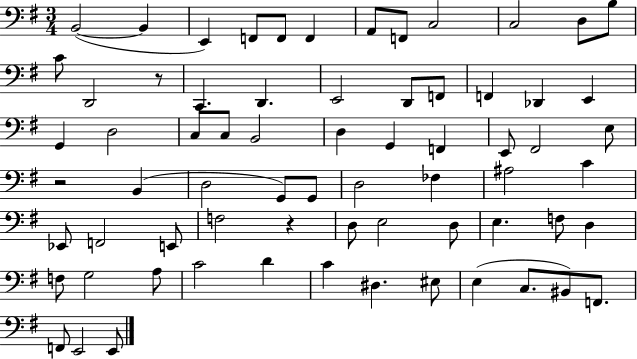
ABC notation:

X:1
T:
M:3/4
L:1/8
K:G clef=bass
(B,,4- B,,2 | E,,2) =F,, =F,, =F,,2 | A,, =F,, C,4 | C,4 D, B, |
C D,,4 z | C,,3 D,,3 | E,,4 D,, =F,, | =F,,2 _D,,2 E,,2 |
G,,2 D,4 | C, C, B,,4 | D,2 G,,2 =F,,2 | E,, F,,4 E, |
z4 (B,,2 | D,4 G,,) G,, | D,4 _F,2 | ^A,4 C2 |
_E,, =F,,4 =E,, | =F,4 z2 | D, E,4 D, | E,3 =F, D,2 |
=F, G,4 A, | C4 D2 | C2 ^D,3 ^E, | (E,2 C,3/2 ^B,,) =F,,3/2 |
=F,, E,,4 E,, |]